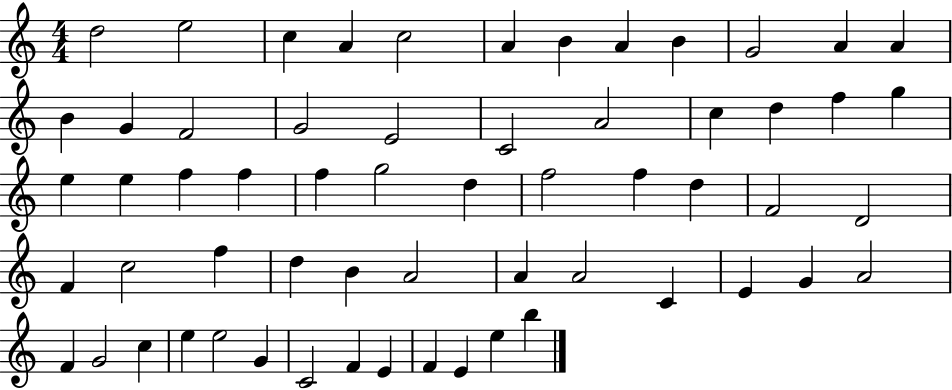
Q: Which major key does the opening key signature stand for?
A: C major